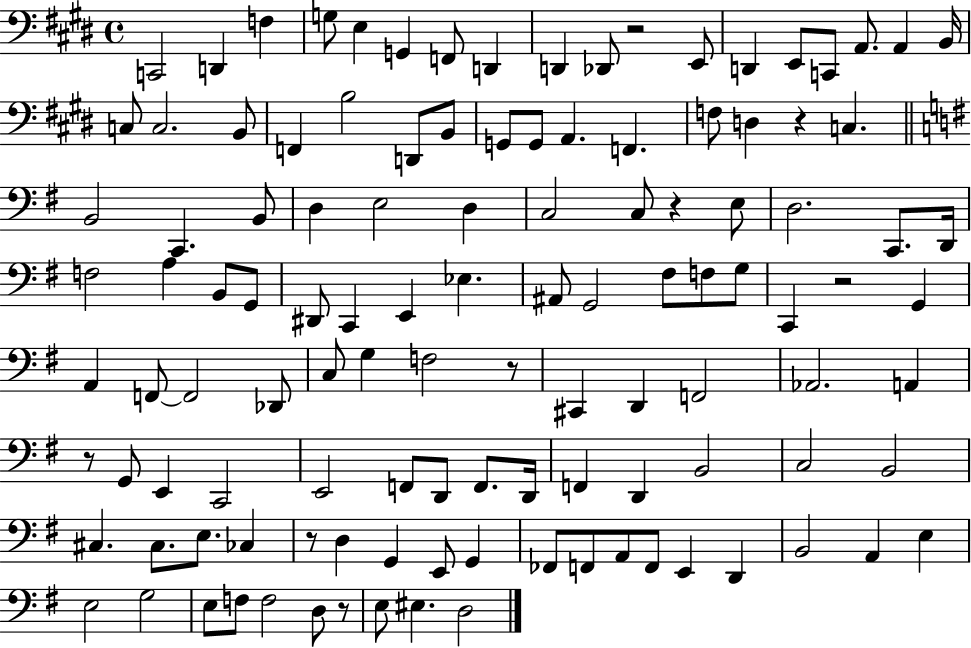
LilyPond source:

{
  \clef bass
  \time 4/4
  \defaultTimeSignature
  \key e \major
  c,2 d,4 f4 | g8 e4 g,4 f,8 d,4 | d,4 des,8 r2 e,8 | d,4 e,8 c,8 a,8. a,4 b,16 | \break c8 c2. b,8 | f,4 b2 d,8 b,8 | g,8 g,8 a,4. f,4. | f8 d4 r4 c4. | \break \bar "||" \break \key g \major b,2 c,4. b,8 | d4 e2 d4 | c2 c8 r4 e8 | d2. c,8. d,16 | \break f2 a4 b,8 g,8 | dis,8 c,4 e,4 ees4. | ais,8 g,2 fis8 f8 g8 | c,4 r2 g,4 | \break a,4 f,8~ f,2 des,8 | c8 g4 f2 r8 | cis,4 d,4 f,2 | aes,2. a,4 | \break r8 g,8 e,4 c,2 | e,2 f,8 d,8 f,8. d,16 | f,4 d,4 b,2 | c2 b,2 | \break cis4. cis8. e8. ces4 | r8 d4 g,4 e,8 g,4 | fes,8 f,8 a,8 f,8 e,4 d,4 | b,2 a,4 e4 | \break e2 g2 | e8 f8 f2 d8 r8 | e8 eis4. d2 | \bar "|."
}